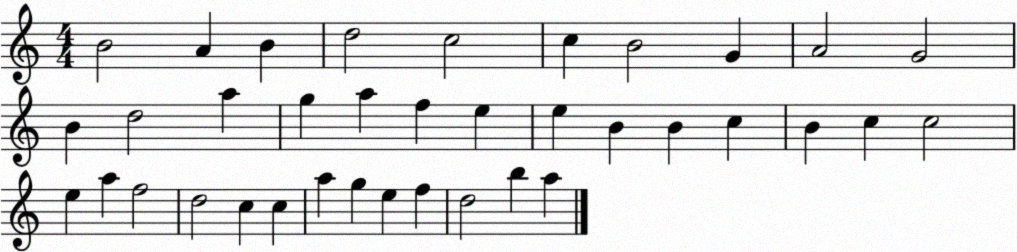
X:1
T:
M:4/4
L:1/8
K:C
B4 A2 B2 | d4 c4 | c2 B4 G2 | A4 G4 |
B2 d4 a2 | g2 a2 f2 e2 | e2 B2 B2 c2 | B2 c2 c4 |
e2 a2 f4 | d4 c2 c2 | a2 g2 e2 f2 | d4 b2 a2 |]